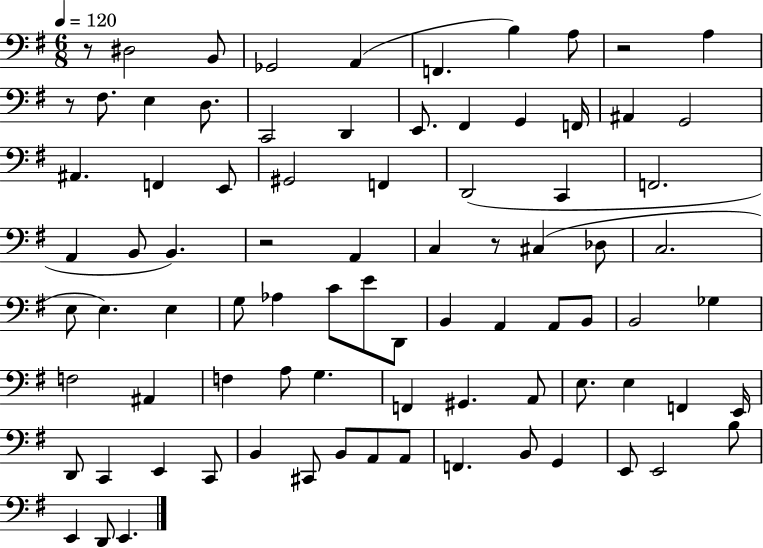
X:1
T:
M:6/8
L:1/8
Q:1/4=120
K:G clef=bass
z ^D,4 B,, | _G,,4 (A,,2 | =F,,3 B,2) A, | z4 A,2 |
z F,3/2 E,2 D,3/2 | C,,4 D,,2 | E,,3/2 F,,2 G,,2 =F,,/2 | ^A,,2 G,,4 |
^A,,3 =F,,2 E,, | ^G,,4 =F,,2 | (D,,4 C,,2 | =F,,6 |
A,,2 B,, B,,3) | z4 A,,2 | C,2 z (^C,2 _D, | C,6 |
E, E,3) E,2 | G, _A,2 C E D,, | B,,2 A,,2 A,, B,, | B,,4 _G,2 |
=F,4 ^A,,2 | =F,2 A, G,3 | =F,,2 ^G,,3 A,, | E,3/2 E,2 =F,,2 E,,/2 |
D,, C,,2 E,,2 C,, | B,,2 ^C,, B,, A,, A,, | =F,,3 B,, G,,2 | E,, E,,4 B, |
E,,2 D,, E,,3 |]